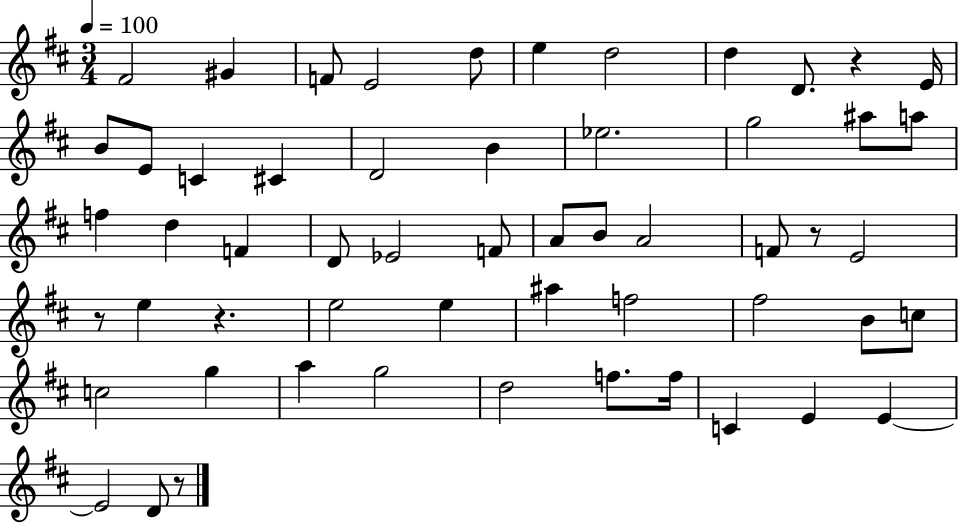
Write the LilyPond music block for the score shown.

{
  \clef treble
  \numericTimeSignature
  \time 3/4
  \key d \major
  \tempo 4 = 100
  fis'2 gis'4 | f'8 e'2 d''8 | e''4 d''2 | d''4 d'8. r4 e'16 | \break b'8 e'8 c'4 cis'4 | d'2 b'4 | ees''2. | g''2 ais''8 a''8 | \break f''4 d''4 f'4 | d'8 ees'2 f'8 | a'8 b'8 a'2 | f'8 r8 e'2 | \break r8 e''4 r4. | e''2 e''4 | ais''4 f''2 | fis''2 b'8 c''8 | \break c''2 g''4 | a''4 g''2 | d''2 f''8. f''16 | c'4 e'4 e'4~ | \break e'2 d'8 r8 | \bar "|."
}